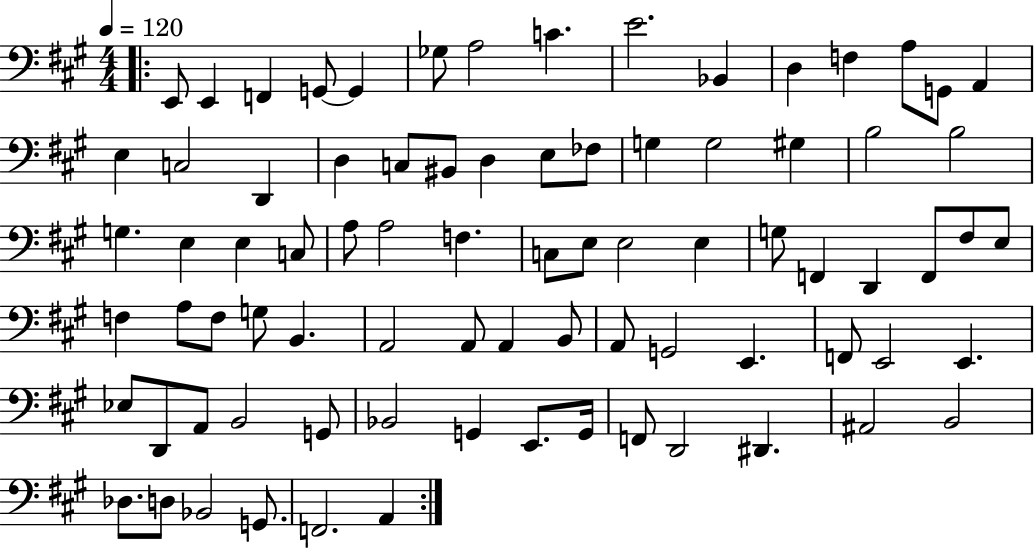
E2/e E2/q F2/q G2/e G2/q Gb3/e A3/h C4/q. E4/h. Bb2/q D3/q F3/q A3/e G2/e A2/q E3/q C3/h D2/q D3/q C3/e B#2/e D3/q E3/e Fb3/e G3/q G3/h G#3/q B3/h B3/h G3/q. E3/q E3/q C3/e A3/e A3/h F3/q. C3/e E3/e E3/h E3/q G3/e F2/q D2/q F2/e F#3/e E3/e F3/q A3/e F3/e G3/e B2/q. A2/h A2/e A2/q B2/e A2/e G2/h E2/q. F2/e E2/h E2/q. Eb3/e D2/e A2/e B2/h G2/e Bb2/h G2/q E2/e. G2/s F2/e D2/h D#2/q. A#2/h B2/h Db3/e. D3/e Bb2/h G2/e. F2/h. A2/q